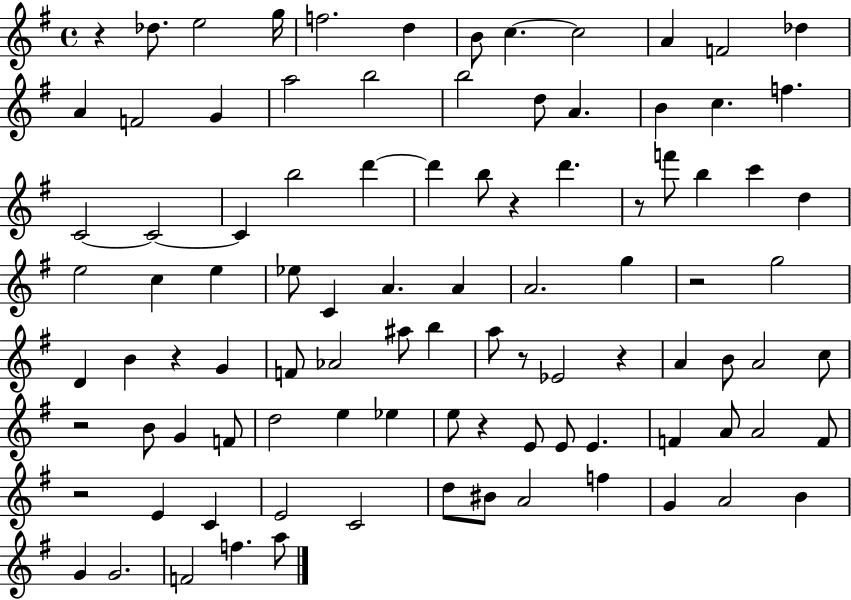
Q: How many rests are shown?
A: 10